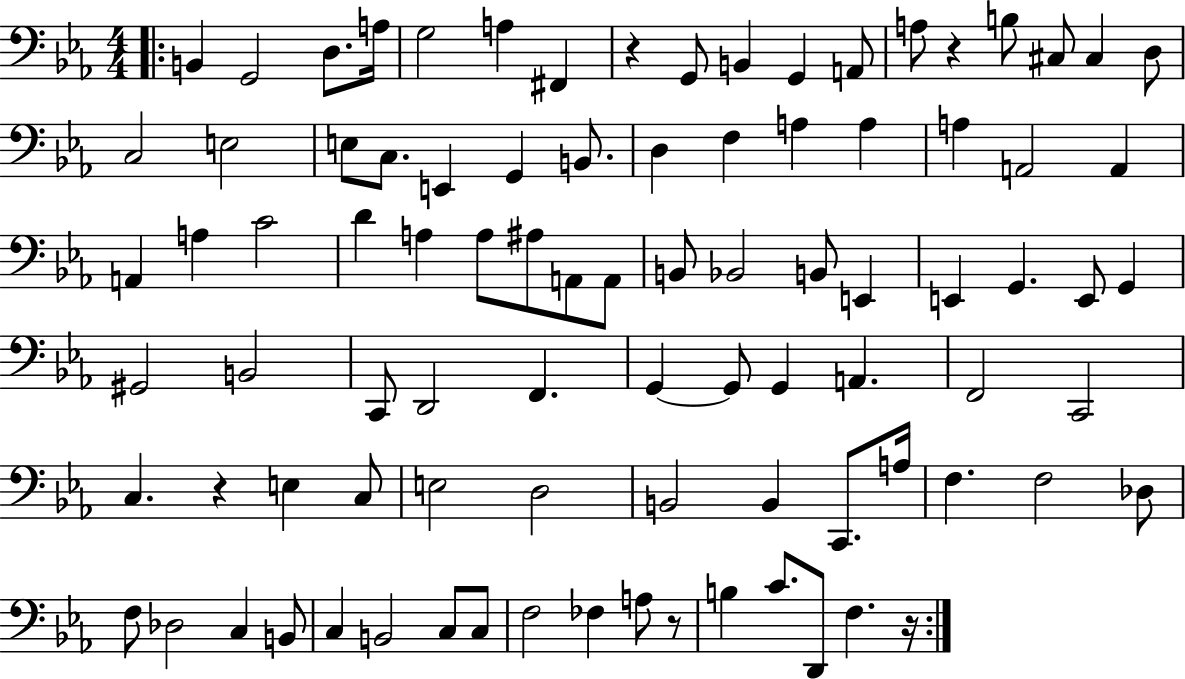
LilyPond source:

{
  \clef bass
  \numericTimeSignature
  \time 4/4
  \key ees \major
  \repeat volta 2 { \bar ".|:" b,4 g,2 d8. a16 | g2 a4 fis,4 | r4 g,8 b,4 g,4 a,8 | a8 r4 b8 cis8 cis4 d8 | \break c2 e2 | e8 c8. e,4 g,4 b,8. | d4 f4 a4 a4 | a4 a,2 a,4 | \break a,4 a4 c'2 | d'4 a4 a8 ais8 a,8 a,8 | b,8 bes,2 b,8 e,4 | e,4 g,4. e,8 g,4 | \break gis,2 b,2 | c,8 d,2 f,4. | g,4~ g,8 g,4 a,4. | f,2 c,2 | \break c4. r4 e4 c8 | e2 d2 | b,2 b,4 c,8. a16 | f4. f2 des8 | \break f8 des2 c4 b,8 | c4 b,2 c8 c8 | f2 fes4 a8 r8 | b4 c'8. d,8 f4. r16 | \break }
}